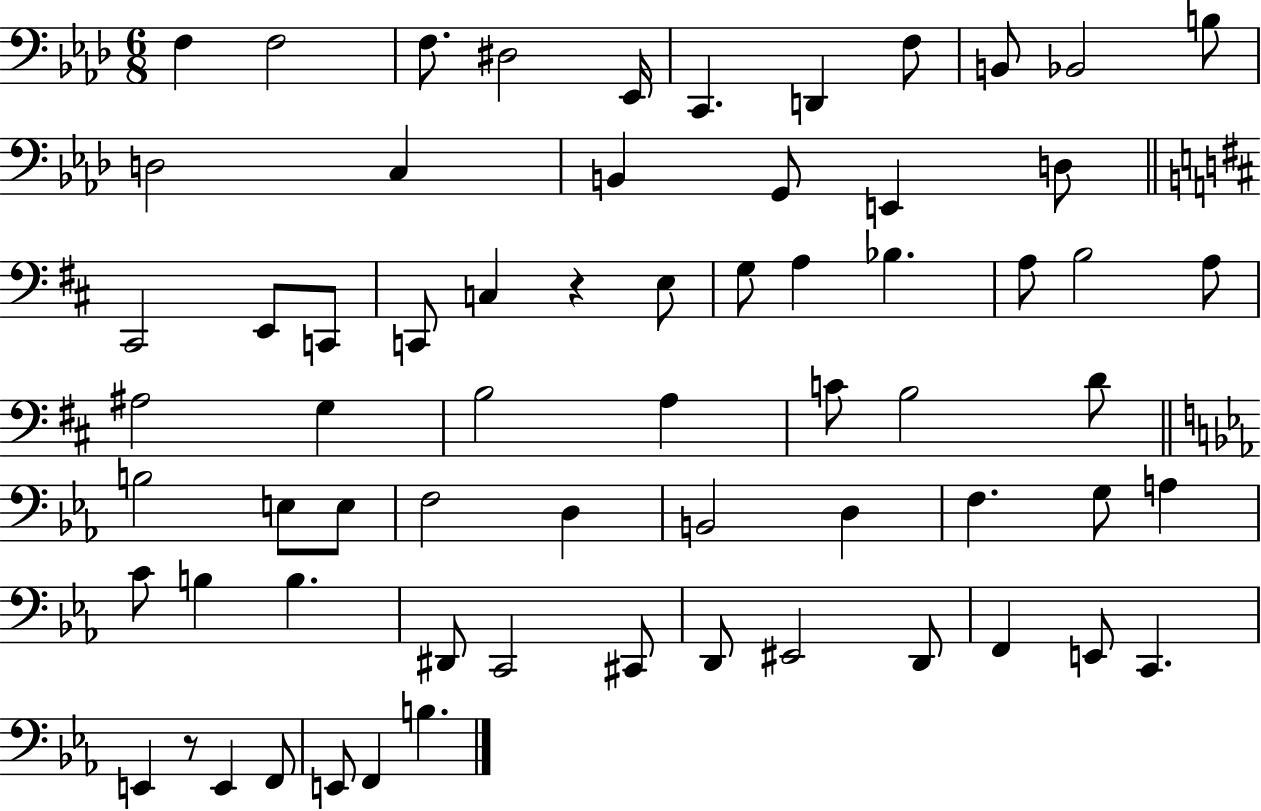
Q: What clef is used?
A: bass